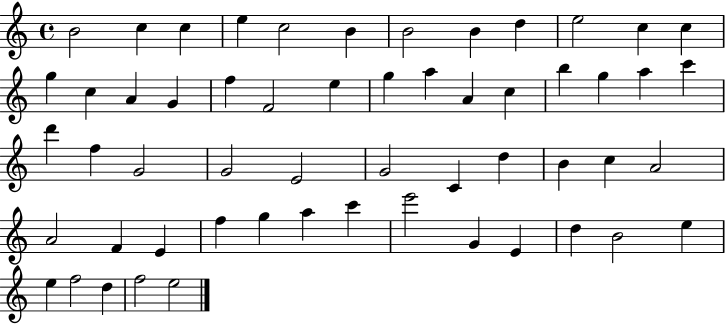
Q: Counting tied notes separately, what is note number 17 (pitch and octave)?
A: F5